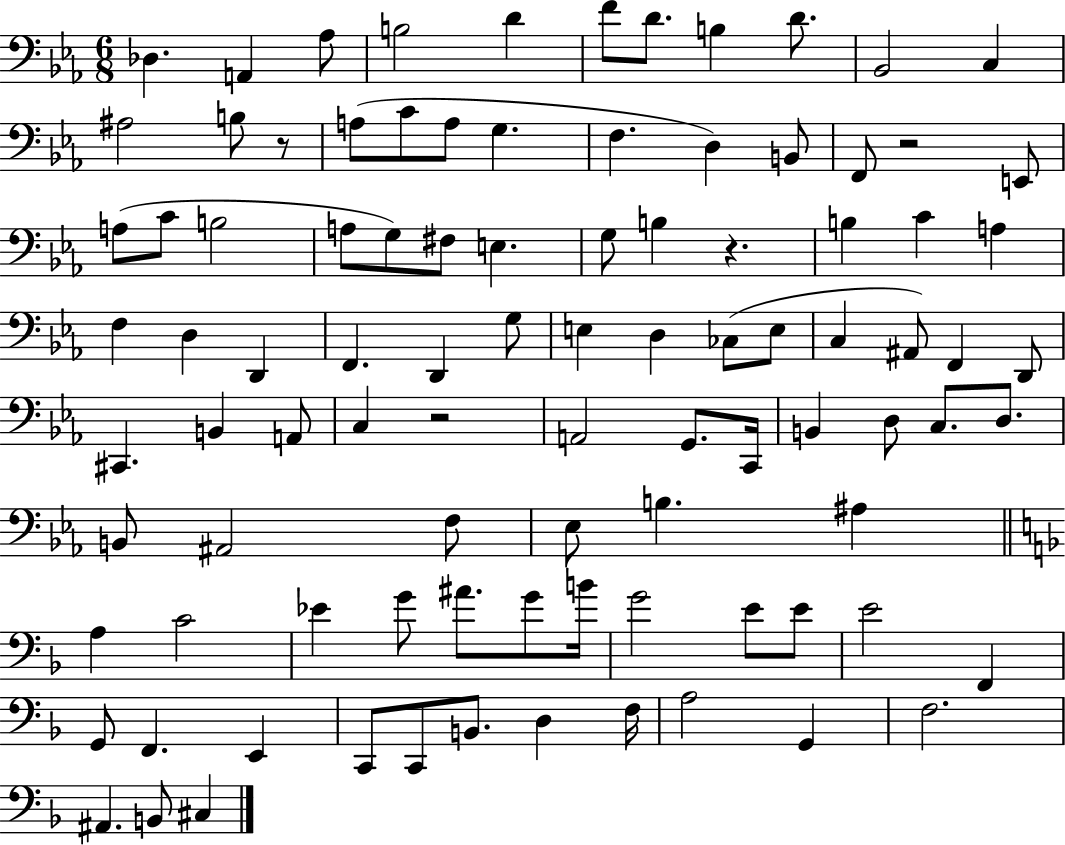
{
  \clef bass
  \numericTimeSignature
  \time 6/8
  \key ees \major
  des4. a,4 aes8 | b2 d'4 | f'8 d'8. b4 d'8. | bes,2 c4 | \break ais2 b8 r8 | a8( c'8 a8 g4. | f4. d4) b,8 | f,8 r2 e,8 | \break a8( c'8 b2 | a8 g8) fis8 e4. | g8 b4 r4. | b4 c'4 a4 | \break f4 d4 d,4 | f,4. d,4 g8 | e4 d4 ces8( e8 | c4 ais,8) f,4 d,8 | \break cis,4. b,4 a,8 | c4 r2 | a,2 g,8. c,16 | b,4 d8 c8. d8. | \break b,8 ais,2 f8 | ees8 b4. ais4 | \bar "||" \break \key d \minor a4 c'2 | ees'4 g'8 ais'8. g'8 b'16 | g'2 e'8 e'8 | e'2 f,4 | \break g,8 f,4. e,4 | c,8 c,8 b,8. d4 f16 | a2 g,4 | f2. | \break ais,4. b,8 cis4 | \bar "|."
}